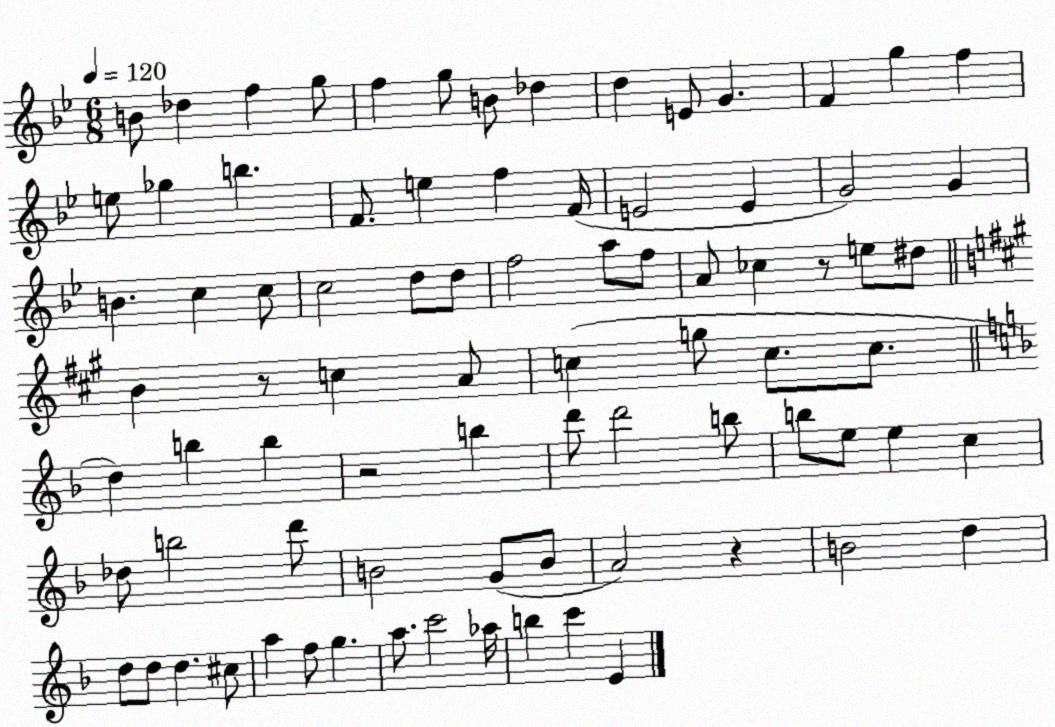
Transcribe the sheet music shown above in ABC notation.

X:1
T:
M:6/8
L:1/8
Q:1/4=120
K:Bb
=B _d2 f2 g | f2 g =B _d2 | d2 =E G3 | F2 g2 f2 |
=e _g2 =b3 | F3/2 =e2 f2 (F/2 | =E4 =E2 | G4) G2 |
=B3 c2 c | c4 d d | f4 a f | A _c2 z =e ^d ||
K:A
B2 z =c2 A | (=c2 =g =c3/2 =c3/2 ||
K:Dm
d2) =b2 =b2 | z4 =b2 | d' d'4 =b | =b e e2 c2 |
_d =b4 =d' | =B4 (G =B | A4) z2 | =B4 d2 |
d d d3 ^c | a2 f g3 | a3/2 c'4 _a/2 | =b2 c'2 E2 |]